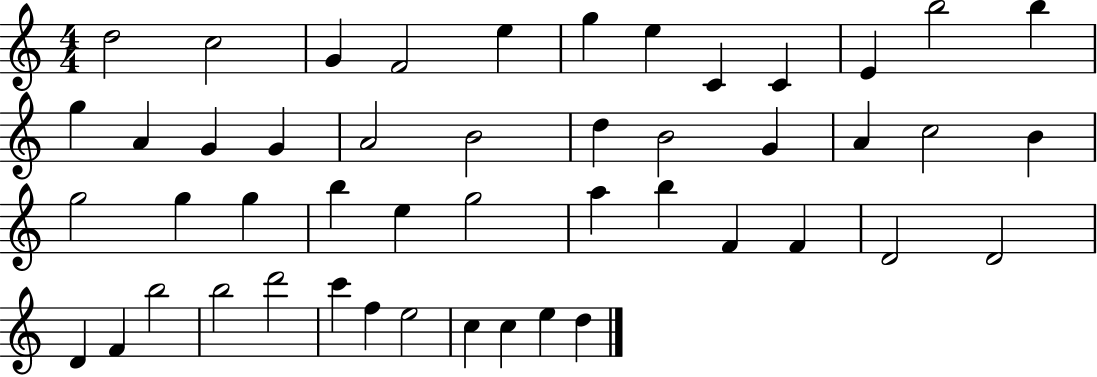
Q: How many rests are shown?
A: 0